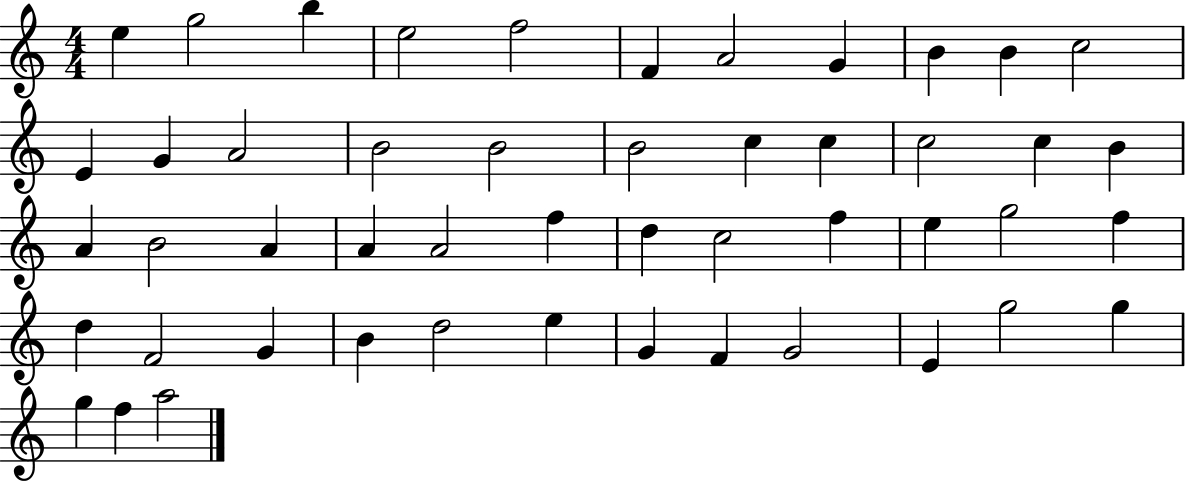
{
  \clef treble
  \numericTimeSignature
  \time 4/4
  \key c \major
  e''4 g''2 b''4 | e''2 f''2 | f'4 a'2 g'4 | b'4 b'4 c''2 | \break e'4 g'4 a'2 | b'2 b'2 | b'2 c''4 c''4 | c''2 c''4 b'4 | \break a'4 b'2 a'4 | a'4 a'2 f''4 | d''4 c''2 f''4 | e''4 g''2 f''4 | \break d''4 f'2 g'4 | b'4 d''2 e''4 | g'4 f'4 g'2 | e'4 g''2 g''4 | \break g''4 f''4 a''2 | \bar "|."
}